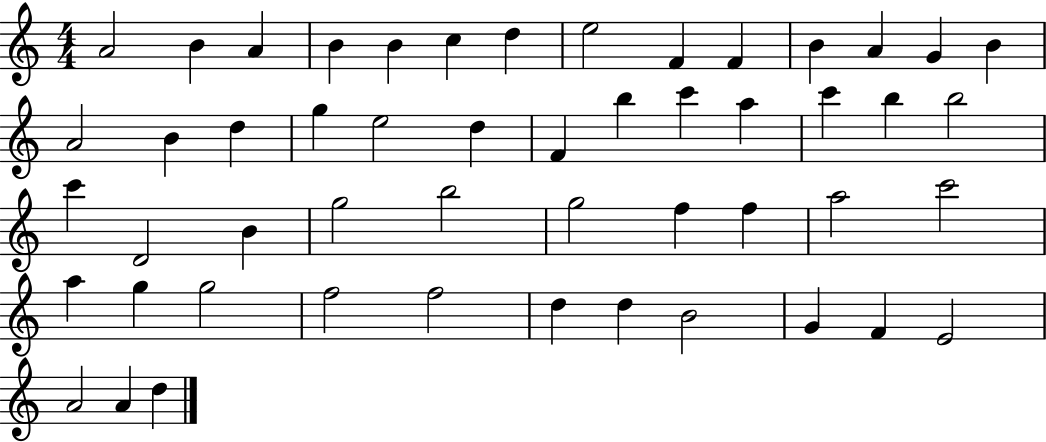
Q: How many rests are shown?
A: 0